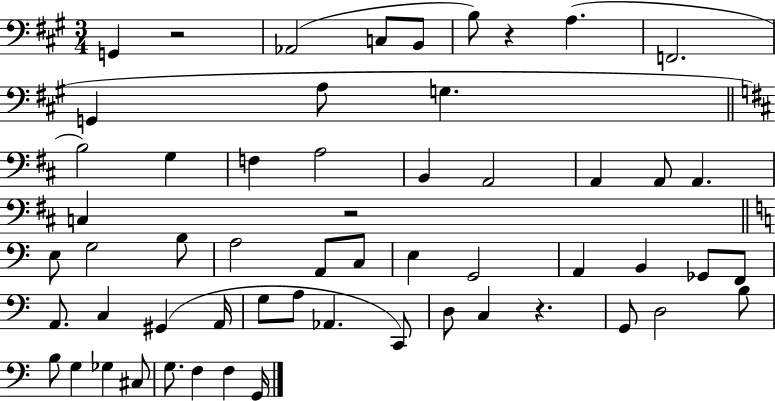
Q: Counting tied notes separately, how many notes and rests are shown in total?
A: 57